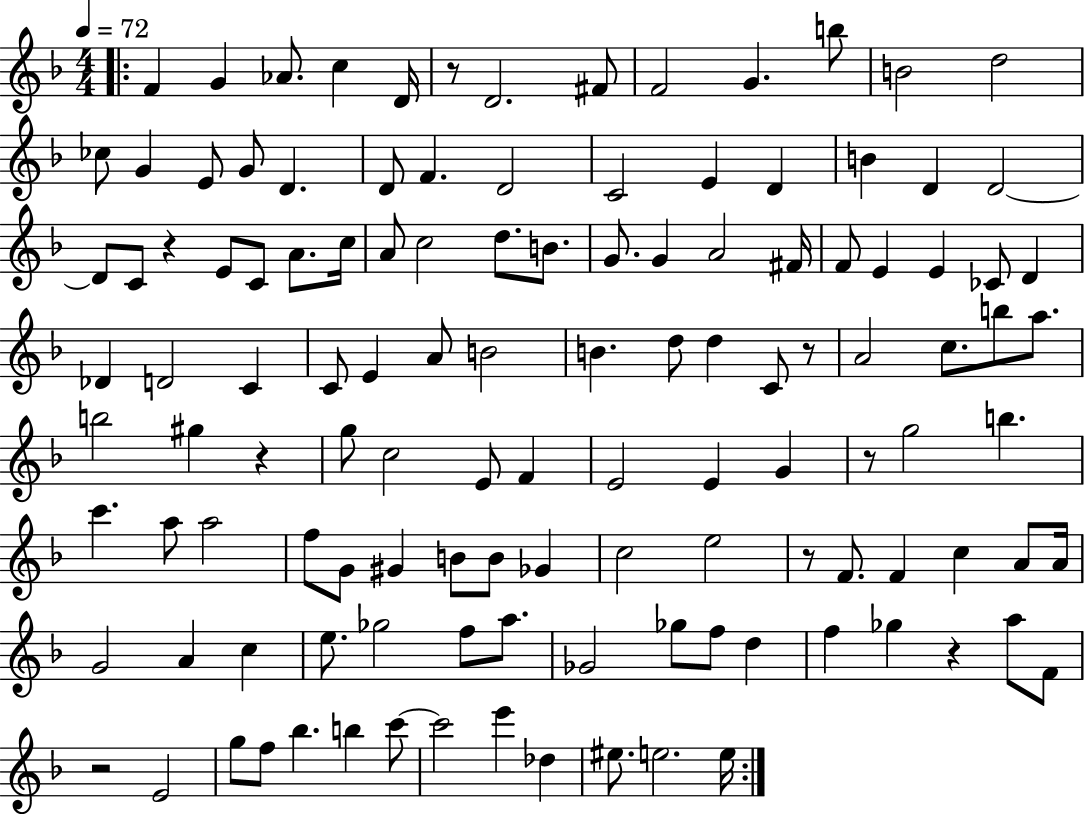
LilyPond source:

{
  \clef treble
  \numericTimeSignature
  \time 4/4
  \key f \major
  \tempo 4 = 72
  \repeat volta 2 { \bar ".|:" f'4 g'4 aes'8. c''4 d'16 | r8 d'2. fis'8 | f'2 g'4. b''8 | b'2 d''2 | \break ces''8 g'4 e'8 g'8 d'4. | d'8 f'4. d'2 | c'2 e'4 d'4 | b'4 d'4 d'2~ | \break d'8 c'8 r4 e'8 c'8 a'8. c''16 | a'8 c''2 d''8. b'8. | g'8. g'4 a'2 fis'16 | f'8 e'4 e'4 ces'8 d'4 | \break des'4 d'2 c'4 | c'8 e'4 a'8 b'2 | b'4. d''8 d''4 c'8 r8 | a'2 c''8. b''8 a''8. | \break b''2 gis''4 r4 | g''8 c''2 e'8 f'4 | e'2 e'4 g'4 | r8 g''2 b''4. | \break c'''4. a''8 a''2 | f''8 g'8 gis'4 b'8 b'8 ges'4 | c''2 e''2 | r8 f'8. f'4 c''4 a'8 a'16 | \break g'2 a'4 c''4 | e''8. ges''2 f''8 a''8. | ges'2 ges''8 f''8 d''4 | f''4 ges''4 r4 a''8 f'8 | \break r2 e'2 | g''8 f''8 bes''4. b''4 c'''8~ | c'''2 e'''4 des''4 | eis''8. e''2. e''16 | \break }
}